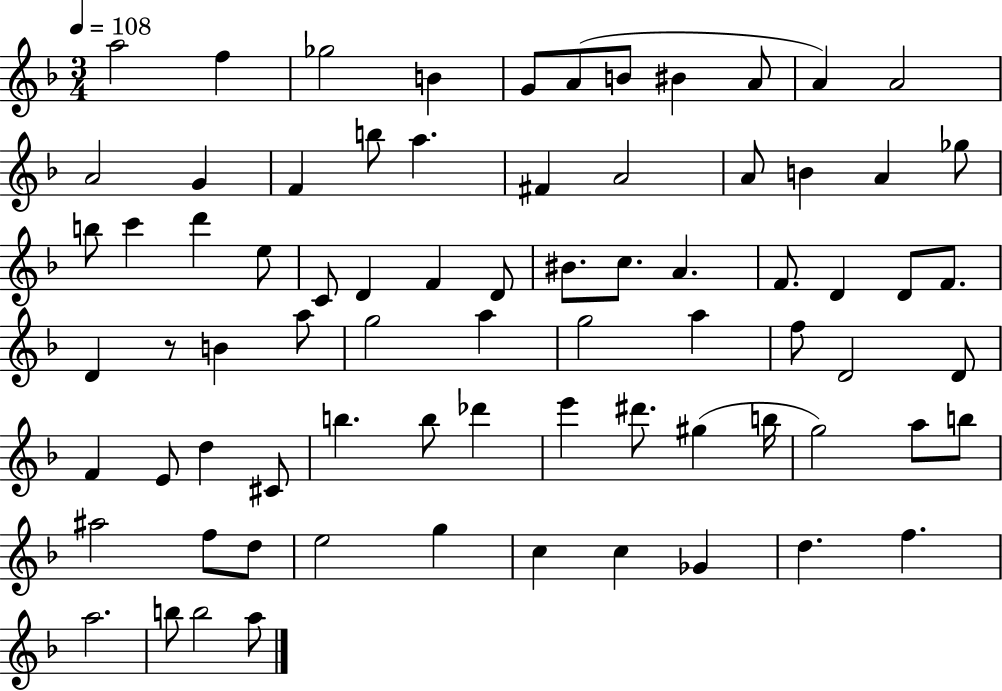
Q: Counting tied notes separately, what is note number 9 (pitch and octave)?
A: A4